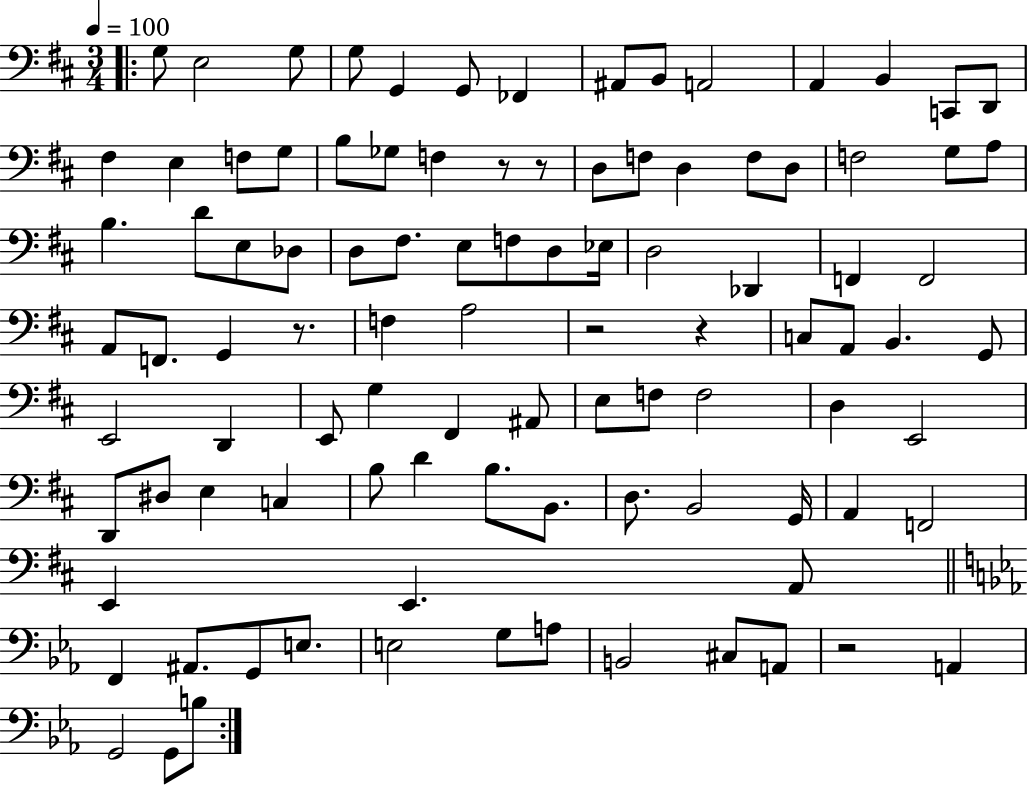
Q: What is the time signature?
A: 3/4